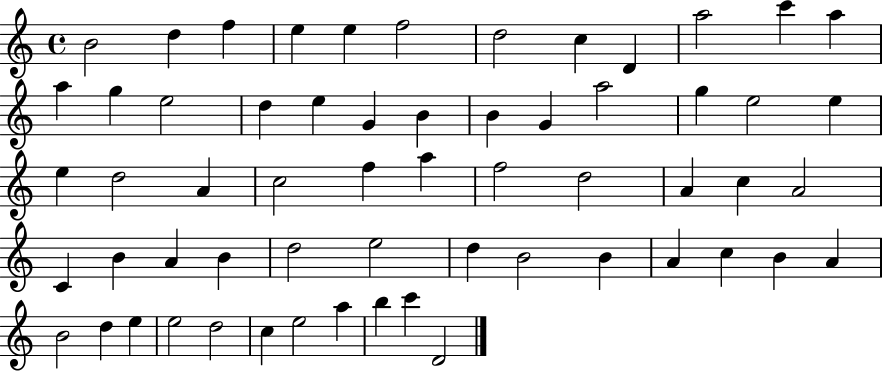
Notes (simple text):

B4/h D5/q F5/q E5/q E5/q F5/h D5/h C5/q D4/q A5/h C6/q A5/q A5/q G5/q E5/h D5/q E5/q G4/q B4/q B4/q G4/q A5/h G5/q E5/h E5/q E5/q D5/h A4/q C5/h F5/q A5/q F5/h D5/h A4/q C5/q A4/h C4/q B4/q A4/q B4/q D5/h E5/h D5/q B4/h B4/q A4/q C5/q B4/q A4/q B4/h D5/q E5/q E5/h D5/h C5/q E5/h A5/q B5/q C6/q D4/h